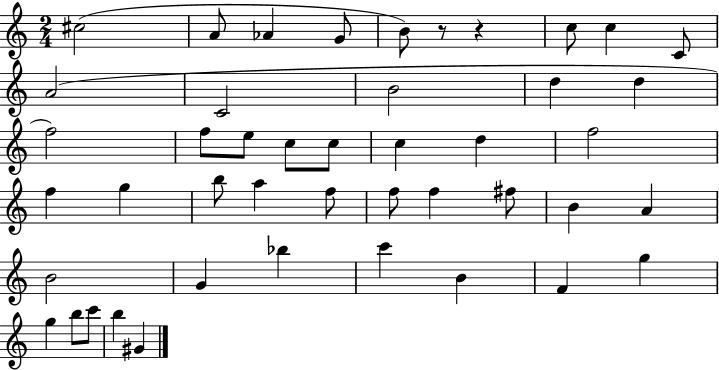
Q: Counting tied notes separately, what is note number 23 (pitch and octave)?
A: G5